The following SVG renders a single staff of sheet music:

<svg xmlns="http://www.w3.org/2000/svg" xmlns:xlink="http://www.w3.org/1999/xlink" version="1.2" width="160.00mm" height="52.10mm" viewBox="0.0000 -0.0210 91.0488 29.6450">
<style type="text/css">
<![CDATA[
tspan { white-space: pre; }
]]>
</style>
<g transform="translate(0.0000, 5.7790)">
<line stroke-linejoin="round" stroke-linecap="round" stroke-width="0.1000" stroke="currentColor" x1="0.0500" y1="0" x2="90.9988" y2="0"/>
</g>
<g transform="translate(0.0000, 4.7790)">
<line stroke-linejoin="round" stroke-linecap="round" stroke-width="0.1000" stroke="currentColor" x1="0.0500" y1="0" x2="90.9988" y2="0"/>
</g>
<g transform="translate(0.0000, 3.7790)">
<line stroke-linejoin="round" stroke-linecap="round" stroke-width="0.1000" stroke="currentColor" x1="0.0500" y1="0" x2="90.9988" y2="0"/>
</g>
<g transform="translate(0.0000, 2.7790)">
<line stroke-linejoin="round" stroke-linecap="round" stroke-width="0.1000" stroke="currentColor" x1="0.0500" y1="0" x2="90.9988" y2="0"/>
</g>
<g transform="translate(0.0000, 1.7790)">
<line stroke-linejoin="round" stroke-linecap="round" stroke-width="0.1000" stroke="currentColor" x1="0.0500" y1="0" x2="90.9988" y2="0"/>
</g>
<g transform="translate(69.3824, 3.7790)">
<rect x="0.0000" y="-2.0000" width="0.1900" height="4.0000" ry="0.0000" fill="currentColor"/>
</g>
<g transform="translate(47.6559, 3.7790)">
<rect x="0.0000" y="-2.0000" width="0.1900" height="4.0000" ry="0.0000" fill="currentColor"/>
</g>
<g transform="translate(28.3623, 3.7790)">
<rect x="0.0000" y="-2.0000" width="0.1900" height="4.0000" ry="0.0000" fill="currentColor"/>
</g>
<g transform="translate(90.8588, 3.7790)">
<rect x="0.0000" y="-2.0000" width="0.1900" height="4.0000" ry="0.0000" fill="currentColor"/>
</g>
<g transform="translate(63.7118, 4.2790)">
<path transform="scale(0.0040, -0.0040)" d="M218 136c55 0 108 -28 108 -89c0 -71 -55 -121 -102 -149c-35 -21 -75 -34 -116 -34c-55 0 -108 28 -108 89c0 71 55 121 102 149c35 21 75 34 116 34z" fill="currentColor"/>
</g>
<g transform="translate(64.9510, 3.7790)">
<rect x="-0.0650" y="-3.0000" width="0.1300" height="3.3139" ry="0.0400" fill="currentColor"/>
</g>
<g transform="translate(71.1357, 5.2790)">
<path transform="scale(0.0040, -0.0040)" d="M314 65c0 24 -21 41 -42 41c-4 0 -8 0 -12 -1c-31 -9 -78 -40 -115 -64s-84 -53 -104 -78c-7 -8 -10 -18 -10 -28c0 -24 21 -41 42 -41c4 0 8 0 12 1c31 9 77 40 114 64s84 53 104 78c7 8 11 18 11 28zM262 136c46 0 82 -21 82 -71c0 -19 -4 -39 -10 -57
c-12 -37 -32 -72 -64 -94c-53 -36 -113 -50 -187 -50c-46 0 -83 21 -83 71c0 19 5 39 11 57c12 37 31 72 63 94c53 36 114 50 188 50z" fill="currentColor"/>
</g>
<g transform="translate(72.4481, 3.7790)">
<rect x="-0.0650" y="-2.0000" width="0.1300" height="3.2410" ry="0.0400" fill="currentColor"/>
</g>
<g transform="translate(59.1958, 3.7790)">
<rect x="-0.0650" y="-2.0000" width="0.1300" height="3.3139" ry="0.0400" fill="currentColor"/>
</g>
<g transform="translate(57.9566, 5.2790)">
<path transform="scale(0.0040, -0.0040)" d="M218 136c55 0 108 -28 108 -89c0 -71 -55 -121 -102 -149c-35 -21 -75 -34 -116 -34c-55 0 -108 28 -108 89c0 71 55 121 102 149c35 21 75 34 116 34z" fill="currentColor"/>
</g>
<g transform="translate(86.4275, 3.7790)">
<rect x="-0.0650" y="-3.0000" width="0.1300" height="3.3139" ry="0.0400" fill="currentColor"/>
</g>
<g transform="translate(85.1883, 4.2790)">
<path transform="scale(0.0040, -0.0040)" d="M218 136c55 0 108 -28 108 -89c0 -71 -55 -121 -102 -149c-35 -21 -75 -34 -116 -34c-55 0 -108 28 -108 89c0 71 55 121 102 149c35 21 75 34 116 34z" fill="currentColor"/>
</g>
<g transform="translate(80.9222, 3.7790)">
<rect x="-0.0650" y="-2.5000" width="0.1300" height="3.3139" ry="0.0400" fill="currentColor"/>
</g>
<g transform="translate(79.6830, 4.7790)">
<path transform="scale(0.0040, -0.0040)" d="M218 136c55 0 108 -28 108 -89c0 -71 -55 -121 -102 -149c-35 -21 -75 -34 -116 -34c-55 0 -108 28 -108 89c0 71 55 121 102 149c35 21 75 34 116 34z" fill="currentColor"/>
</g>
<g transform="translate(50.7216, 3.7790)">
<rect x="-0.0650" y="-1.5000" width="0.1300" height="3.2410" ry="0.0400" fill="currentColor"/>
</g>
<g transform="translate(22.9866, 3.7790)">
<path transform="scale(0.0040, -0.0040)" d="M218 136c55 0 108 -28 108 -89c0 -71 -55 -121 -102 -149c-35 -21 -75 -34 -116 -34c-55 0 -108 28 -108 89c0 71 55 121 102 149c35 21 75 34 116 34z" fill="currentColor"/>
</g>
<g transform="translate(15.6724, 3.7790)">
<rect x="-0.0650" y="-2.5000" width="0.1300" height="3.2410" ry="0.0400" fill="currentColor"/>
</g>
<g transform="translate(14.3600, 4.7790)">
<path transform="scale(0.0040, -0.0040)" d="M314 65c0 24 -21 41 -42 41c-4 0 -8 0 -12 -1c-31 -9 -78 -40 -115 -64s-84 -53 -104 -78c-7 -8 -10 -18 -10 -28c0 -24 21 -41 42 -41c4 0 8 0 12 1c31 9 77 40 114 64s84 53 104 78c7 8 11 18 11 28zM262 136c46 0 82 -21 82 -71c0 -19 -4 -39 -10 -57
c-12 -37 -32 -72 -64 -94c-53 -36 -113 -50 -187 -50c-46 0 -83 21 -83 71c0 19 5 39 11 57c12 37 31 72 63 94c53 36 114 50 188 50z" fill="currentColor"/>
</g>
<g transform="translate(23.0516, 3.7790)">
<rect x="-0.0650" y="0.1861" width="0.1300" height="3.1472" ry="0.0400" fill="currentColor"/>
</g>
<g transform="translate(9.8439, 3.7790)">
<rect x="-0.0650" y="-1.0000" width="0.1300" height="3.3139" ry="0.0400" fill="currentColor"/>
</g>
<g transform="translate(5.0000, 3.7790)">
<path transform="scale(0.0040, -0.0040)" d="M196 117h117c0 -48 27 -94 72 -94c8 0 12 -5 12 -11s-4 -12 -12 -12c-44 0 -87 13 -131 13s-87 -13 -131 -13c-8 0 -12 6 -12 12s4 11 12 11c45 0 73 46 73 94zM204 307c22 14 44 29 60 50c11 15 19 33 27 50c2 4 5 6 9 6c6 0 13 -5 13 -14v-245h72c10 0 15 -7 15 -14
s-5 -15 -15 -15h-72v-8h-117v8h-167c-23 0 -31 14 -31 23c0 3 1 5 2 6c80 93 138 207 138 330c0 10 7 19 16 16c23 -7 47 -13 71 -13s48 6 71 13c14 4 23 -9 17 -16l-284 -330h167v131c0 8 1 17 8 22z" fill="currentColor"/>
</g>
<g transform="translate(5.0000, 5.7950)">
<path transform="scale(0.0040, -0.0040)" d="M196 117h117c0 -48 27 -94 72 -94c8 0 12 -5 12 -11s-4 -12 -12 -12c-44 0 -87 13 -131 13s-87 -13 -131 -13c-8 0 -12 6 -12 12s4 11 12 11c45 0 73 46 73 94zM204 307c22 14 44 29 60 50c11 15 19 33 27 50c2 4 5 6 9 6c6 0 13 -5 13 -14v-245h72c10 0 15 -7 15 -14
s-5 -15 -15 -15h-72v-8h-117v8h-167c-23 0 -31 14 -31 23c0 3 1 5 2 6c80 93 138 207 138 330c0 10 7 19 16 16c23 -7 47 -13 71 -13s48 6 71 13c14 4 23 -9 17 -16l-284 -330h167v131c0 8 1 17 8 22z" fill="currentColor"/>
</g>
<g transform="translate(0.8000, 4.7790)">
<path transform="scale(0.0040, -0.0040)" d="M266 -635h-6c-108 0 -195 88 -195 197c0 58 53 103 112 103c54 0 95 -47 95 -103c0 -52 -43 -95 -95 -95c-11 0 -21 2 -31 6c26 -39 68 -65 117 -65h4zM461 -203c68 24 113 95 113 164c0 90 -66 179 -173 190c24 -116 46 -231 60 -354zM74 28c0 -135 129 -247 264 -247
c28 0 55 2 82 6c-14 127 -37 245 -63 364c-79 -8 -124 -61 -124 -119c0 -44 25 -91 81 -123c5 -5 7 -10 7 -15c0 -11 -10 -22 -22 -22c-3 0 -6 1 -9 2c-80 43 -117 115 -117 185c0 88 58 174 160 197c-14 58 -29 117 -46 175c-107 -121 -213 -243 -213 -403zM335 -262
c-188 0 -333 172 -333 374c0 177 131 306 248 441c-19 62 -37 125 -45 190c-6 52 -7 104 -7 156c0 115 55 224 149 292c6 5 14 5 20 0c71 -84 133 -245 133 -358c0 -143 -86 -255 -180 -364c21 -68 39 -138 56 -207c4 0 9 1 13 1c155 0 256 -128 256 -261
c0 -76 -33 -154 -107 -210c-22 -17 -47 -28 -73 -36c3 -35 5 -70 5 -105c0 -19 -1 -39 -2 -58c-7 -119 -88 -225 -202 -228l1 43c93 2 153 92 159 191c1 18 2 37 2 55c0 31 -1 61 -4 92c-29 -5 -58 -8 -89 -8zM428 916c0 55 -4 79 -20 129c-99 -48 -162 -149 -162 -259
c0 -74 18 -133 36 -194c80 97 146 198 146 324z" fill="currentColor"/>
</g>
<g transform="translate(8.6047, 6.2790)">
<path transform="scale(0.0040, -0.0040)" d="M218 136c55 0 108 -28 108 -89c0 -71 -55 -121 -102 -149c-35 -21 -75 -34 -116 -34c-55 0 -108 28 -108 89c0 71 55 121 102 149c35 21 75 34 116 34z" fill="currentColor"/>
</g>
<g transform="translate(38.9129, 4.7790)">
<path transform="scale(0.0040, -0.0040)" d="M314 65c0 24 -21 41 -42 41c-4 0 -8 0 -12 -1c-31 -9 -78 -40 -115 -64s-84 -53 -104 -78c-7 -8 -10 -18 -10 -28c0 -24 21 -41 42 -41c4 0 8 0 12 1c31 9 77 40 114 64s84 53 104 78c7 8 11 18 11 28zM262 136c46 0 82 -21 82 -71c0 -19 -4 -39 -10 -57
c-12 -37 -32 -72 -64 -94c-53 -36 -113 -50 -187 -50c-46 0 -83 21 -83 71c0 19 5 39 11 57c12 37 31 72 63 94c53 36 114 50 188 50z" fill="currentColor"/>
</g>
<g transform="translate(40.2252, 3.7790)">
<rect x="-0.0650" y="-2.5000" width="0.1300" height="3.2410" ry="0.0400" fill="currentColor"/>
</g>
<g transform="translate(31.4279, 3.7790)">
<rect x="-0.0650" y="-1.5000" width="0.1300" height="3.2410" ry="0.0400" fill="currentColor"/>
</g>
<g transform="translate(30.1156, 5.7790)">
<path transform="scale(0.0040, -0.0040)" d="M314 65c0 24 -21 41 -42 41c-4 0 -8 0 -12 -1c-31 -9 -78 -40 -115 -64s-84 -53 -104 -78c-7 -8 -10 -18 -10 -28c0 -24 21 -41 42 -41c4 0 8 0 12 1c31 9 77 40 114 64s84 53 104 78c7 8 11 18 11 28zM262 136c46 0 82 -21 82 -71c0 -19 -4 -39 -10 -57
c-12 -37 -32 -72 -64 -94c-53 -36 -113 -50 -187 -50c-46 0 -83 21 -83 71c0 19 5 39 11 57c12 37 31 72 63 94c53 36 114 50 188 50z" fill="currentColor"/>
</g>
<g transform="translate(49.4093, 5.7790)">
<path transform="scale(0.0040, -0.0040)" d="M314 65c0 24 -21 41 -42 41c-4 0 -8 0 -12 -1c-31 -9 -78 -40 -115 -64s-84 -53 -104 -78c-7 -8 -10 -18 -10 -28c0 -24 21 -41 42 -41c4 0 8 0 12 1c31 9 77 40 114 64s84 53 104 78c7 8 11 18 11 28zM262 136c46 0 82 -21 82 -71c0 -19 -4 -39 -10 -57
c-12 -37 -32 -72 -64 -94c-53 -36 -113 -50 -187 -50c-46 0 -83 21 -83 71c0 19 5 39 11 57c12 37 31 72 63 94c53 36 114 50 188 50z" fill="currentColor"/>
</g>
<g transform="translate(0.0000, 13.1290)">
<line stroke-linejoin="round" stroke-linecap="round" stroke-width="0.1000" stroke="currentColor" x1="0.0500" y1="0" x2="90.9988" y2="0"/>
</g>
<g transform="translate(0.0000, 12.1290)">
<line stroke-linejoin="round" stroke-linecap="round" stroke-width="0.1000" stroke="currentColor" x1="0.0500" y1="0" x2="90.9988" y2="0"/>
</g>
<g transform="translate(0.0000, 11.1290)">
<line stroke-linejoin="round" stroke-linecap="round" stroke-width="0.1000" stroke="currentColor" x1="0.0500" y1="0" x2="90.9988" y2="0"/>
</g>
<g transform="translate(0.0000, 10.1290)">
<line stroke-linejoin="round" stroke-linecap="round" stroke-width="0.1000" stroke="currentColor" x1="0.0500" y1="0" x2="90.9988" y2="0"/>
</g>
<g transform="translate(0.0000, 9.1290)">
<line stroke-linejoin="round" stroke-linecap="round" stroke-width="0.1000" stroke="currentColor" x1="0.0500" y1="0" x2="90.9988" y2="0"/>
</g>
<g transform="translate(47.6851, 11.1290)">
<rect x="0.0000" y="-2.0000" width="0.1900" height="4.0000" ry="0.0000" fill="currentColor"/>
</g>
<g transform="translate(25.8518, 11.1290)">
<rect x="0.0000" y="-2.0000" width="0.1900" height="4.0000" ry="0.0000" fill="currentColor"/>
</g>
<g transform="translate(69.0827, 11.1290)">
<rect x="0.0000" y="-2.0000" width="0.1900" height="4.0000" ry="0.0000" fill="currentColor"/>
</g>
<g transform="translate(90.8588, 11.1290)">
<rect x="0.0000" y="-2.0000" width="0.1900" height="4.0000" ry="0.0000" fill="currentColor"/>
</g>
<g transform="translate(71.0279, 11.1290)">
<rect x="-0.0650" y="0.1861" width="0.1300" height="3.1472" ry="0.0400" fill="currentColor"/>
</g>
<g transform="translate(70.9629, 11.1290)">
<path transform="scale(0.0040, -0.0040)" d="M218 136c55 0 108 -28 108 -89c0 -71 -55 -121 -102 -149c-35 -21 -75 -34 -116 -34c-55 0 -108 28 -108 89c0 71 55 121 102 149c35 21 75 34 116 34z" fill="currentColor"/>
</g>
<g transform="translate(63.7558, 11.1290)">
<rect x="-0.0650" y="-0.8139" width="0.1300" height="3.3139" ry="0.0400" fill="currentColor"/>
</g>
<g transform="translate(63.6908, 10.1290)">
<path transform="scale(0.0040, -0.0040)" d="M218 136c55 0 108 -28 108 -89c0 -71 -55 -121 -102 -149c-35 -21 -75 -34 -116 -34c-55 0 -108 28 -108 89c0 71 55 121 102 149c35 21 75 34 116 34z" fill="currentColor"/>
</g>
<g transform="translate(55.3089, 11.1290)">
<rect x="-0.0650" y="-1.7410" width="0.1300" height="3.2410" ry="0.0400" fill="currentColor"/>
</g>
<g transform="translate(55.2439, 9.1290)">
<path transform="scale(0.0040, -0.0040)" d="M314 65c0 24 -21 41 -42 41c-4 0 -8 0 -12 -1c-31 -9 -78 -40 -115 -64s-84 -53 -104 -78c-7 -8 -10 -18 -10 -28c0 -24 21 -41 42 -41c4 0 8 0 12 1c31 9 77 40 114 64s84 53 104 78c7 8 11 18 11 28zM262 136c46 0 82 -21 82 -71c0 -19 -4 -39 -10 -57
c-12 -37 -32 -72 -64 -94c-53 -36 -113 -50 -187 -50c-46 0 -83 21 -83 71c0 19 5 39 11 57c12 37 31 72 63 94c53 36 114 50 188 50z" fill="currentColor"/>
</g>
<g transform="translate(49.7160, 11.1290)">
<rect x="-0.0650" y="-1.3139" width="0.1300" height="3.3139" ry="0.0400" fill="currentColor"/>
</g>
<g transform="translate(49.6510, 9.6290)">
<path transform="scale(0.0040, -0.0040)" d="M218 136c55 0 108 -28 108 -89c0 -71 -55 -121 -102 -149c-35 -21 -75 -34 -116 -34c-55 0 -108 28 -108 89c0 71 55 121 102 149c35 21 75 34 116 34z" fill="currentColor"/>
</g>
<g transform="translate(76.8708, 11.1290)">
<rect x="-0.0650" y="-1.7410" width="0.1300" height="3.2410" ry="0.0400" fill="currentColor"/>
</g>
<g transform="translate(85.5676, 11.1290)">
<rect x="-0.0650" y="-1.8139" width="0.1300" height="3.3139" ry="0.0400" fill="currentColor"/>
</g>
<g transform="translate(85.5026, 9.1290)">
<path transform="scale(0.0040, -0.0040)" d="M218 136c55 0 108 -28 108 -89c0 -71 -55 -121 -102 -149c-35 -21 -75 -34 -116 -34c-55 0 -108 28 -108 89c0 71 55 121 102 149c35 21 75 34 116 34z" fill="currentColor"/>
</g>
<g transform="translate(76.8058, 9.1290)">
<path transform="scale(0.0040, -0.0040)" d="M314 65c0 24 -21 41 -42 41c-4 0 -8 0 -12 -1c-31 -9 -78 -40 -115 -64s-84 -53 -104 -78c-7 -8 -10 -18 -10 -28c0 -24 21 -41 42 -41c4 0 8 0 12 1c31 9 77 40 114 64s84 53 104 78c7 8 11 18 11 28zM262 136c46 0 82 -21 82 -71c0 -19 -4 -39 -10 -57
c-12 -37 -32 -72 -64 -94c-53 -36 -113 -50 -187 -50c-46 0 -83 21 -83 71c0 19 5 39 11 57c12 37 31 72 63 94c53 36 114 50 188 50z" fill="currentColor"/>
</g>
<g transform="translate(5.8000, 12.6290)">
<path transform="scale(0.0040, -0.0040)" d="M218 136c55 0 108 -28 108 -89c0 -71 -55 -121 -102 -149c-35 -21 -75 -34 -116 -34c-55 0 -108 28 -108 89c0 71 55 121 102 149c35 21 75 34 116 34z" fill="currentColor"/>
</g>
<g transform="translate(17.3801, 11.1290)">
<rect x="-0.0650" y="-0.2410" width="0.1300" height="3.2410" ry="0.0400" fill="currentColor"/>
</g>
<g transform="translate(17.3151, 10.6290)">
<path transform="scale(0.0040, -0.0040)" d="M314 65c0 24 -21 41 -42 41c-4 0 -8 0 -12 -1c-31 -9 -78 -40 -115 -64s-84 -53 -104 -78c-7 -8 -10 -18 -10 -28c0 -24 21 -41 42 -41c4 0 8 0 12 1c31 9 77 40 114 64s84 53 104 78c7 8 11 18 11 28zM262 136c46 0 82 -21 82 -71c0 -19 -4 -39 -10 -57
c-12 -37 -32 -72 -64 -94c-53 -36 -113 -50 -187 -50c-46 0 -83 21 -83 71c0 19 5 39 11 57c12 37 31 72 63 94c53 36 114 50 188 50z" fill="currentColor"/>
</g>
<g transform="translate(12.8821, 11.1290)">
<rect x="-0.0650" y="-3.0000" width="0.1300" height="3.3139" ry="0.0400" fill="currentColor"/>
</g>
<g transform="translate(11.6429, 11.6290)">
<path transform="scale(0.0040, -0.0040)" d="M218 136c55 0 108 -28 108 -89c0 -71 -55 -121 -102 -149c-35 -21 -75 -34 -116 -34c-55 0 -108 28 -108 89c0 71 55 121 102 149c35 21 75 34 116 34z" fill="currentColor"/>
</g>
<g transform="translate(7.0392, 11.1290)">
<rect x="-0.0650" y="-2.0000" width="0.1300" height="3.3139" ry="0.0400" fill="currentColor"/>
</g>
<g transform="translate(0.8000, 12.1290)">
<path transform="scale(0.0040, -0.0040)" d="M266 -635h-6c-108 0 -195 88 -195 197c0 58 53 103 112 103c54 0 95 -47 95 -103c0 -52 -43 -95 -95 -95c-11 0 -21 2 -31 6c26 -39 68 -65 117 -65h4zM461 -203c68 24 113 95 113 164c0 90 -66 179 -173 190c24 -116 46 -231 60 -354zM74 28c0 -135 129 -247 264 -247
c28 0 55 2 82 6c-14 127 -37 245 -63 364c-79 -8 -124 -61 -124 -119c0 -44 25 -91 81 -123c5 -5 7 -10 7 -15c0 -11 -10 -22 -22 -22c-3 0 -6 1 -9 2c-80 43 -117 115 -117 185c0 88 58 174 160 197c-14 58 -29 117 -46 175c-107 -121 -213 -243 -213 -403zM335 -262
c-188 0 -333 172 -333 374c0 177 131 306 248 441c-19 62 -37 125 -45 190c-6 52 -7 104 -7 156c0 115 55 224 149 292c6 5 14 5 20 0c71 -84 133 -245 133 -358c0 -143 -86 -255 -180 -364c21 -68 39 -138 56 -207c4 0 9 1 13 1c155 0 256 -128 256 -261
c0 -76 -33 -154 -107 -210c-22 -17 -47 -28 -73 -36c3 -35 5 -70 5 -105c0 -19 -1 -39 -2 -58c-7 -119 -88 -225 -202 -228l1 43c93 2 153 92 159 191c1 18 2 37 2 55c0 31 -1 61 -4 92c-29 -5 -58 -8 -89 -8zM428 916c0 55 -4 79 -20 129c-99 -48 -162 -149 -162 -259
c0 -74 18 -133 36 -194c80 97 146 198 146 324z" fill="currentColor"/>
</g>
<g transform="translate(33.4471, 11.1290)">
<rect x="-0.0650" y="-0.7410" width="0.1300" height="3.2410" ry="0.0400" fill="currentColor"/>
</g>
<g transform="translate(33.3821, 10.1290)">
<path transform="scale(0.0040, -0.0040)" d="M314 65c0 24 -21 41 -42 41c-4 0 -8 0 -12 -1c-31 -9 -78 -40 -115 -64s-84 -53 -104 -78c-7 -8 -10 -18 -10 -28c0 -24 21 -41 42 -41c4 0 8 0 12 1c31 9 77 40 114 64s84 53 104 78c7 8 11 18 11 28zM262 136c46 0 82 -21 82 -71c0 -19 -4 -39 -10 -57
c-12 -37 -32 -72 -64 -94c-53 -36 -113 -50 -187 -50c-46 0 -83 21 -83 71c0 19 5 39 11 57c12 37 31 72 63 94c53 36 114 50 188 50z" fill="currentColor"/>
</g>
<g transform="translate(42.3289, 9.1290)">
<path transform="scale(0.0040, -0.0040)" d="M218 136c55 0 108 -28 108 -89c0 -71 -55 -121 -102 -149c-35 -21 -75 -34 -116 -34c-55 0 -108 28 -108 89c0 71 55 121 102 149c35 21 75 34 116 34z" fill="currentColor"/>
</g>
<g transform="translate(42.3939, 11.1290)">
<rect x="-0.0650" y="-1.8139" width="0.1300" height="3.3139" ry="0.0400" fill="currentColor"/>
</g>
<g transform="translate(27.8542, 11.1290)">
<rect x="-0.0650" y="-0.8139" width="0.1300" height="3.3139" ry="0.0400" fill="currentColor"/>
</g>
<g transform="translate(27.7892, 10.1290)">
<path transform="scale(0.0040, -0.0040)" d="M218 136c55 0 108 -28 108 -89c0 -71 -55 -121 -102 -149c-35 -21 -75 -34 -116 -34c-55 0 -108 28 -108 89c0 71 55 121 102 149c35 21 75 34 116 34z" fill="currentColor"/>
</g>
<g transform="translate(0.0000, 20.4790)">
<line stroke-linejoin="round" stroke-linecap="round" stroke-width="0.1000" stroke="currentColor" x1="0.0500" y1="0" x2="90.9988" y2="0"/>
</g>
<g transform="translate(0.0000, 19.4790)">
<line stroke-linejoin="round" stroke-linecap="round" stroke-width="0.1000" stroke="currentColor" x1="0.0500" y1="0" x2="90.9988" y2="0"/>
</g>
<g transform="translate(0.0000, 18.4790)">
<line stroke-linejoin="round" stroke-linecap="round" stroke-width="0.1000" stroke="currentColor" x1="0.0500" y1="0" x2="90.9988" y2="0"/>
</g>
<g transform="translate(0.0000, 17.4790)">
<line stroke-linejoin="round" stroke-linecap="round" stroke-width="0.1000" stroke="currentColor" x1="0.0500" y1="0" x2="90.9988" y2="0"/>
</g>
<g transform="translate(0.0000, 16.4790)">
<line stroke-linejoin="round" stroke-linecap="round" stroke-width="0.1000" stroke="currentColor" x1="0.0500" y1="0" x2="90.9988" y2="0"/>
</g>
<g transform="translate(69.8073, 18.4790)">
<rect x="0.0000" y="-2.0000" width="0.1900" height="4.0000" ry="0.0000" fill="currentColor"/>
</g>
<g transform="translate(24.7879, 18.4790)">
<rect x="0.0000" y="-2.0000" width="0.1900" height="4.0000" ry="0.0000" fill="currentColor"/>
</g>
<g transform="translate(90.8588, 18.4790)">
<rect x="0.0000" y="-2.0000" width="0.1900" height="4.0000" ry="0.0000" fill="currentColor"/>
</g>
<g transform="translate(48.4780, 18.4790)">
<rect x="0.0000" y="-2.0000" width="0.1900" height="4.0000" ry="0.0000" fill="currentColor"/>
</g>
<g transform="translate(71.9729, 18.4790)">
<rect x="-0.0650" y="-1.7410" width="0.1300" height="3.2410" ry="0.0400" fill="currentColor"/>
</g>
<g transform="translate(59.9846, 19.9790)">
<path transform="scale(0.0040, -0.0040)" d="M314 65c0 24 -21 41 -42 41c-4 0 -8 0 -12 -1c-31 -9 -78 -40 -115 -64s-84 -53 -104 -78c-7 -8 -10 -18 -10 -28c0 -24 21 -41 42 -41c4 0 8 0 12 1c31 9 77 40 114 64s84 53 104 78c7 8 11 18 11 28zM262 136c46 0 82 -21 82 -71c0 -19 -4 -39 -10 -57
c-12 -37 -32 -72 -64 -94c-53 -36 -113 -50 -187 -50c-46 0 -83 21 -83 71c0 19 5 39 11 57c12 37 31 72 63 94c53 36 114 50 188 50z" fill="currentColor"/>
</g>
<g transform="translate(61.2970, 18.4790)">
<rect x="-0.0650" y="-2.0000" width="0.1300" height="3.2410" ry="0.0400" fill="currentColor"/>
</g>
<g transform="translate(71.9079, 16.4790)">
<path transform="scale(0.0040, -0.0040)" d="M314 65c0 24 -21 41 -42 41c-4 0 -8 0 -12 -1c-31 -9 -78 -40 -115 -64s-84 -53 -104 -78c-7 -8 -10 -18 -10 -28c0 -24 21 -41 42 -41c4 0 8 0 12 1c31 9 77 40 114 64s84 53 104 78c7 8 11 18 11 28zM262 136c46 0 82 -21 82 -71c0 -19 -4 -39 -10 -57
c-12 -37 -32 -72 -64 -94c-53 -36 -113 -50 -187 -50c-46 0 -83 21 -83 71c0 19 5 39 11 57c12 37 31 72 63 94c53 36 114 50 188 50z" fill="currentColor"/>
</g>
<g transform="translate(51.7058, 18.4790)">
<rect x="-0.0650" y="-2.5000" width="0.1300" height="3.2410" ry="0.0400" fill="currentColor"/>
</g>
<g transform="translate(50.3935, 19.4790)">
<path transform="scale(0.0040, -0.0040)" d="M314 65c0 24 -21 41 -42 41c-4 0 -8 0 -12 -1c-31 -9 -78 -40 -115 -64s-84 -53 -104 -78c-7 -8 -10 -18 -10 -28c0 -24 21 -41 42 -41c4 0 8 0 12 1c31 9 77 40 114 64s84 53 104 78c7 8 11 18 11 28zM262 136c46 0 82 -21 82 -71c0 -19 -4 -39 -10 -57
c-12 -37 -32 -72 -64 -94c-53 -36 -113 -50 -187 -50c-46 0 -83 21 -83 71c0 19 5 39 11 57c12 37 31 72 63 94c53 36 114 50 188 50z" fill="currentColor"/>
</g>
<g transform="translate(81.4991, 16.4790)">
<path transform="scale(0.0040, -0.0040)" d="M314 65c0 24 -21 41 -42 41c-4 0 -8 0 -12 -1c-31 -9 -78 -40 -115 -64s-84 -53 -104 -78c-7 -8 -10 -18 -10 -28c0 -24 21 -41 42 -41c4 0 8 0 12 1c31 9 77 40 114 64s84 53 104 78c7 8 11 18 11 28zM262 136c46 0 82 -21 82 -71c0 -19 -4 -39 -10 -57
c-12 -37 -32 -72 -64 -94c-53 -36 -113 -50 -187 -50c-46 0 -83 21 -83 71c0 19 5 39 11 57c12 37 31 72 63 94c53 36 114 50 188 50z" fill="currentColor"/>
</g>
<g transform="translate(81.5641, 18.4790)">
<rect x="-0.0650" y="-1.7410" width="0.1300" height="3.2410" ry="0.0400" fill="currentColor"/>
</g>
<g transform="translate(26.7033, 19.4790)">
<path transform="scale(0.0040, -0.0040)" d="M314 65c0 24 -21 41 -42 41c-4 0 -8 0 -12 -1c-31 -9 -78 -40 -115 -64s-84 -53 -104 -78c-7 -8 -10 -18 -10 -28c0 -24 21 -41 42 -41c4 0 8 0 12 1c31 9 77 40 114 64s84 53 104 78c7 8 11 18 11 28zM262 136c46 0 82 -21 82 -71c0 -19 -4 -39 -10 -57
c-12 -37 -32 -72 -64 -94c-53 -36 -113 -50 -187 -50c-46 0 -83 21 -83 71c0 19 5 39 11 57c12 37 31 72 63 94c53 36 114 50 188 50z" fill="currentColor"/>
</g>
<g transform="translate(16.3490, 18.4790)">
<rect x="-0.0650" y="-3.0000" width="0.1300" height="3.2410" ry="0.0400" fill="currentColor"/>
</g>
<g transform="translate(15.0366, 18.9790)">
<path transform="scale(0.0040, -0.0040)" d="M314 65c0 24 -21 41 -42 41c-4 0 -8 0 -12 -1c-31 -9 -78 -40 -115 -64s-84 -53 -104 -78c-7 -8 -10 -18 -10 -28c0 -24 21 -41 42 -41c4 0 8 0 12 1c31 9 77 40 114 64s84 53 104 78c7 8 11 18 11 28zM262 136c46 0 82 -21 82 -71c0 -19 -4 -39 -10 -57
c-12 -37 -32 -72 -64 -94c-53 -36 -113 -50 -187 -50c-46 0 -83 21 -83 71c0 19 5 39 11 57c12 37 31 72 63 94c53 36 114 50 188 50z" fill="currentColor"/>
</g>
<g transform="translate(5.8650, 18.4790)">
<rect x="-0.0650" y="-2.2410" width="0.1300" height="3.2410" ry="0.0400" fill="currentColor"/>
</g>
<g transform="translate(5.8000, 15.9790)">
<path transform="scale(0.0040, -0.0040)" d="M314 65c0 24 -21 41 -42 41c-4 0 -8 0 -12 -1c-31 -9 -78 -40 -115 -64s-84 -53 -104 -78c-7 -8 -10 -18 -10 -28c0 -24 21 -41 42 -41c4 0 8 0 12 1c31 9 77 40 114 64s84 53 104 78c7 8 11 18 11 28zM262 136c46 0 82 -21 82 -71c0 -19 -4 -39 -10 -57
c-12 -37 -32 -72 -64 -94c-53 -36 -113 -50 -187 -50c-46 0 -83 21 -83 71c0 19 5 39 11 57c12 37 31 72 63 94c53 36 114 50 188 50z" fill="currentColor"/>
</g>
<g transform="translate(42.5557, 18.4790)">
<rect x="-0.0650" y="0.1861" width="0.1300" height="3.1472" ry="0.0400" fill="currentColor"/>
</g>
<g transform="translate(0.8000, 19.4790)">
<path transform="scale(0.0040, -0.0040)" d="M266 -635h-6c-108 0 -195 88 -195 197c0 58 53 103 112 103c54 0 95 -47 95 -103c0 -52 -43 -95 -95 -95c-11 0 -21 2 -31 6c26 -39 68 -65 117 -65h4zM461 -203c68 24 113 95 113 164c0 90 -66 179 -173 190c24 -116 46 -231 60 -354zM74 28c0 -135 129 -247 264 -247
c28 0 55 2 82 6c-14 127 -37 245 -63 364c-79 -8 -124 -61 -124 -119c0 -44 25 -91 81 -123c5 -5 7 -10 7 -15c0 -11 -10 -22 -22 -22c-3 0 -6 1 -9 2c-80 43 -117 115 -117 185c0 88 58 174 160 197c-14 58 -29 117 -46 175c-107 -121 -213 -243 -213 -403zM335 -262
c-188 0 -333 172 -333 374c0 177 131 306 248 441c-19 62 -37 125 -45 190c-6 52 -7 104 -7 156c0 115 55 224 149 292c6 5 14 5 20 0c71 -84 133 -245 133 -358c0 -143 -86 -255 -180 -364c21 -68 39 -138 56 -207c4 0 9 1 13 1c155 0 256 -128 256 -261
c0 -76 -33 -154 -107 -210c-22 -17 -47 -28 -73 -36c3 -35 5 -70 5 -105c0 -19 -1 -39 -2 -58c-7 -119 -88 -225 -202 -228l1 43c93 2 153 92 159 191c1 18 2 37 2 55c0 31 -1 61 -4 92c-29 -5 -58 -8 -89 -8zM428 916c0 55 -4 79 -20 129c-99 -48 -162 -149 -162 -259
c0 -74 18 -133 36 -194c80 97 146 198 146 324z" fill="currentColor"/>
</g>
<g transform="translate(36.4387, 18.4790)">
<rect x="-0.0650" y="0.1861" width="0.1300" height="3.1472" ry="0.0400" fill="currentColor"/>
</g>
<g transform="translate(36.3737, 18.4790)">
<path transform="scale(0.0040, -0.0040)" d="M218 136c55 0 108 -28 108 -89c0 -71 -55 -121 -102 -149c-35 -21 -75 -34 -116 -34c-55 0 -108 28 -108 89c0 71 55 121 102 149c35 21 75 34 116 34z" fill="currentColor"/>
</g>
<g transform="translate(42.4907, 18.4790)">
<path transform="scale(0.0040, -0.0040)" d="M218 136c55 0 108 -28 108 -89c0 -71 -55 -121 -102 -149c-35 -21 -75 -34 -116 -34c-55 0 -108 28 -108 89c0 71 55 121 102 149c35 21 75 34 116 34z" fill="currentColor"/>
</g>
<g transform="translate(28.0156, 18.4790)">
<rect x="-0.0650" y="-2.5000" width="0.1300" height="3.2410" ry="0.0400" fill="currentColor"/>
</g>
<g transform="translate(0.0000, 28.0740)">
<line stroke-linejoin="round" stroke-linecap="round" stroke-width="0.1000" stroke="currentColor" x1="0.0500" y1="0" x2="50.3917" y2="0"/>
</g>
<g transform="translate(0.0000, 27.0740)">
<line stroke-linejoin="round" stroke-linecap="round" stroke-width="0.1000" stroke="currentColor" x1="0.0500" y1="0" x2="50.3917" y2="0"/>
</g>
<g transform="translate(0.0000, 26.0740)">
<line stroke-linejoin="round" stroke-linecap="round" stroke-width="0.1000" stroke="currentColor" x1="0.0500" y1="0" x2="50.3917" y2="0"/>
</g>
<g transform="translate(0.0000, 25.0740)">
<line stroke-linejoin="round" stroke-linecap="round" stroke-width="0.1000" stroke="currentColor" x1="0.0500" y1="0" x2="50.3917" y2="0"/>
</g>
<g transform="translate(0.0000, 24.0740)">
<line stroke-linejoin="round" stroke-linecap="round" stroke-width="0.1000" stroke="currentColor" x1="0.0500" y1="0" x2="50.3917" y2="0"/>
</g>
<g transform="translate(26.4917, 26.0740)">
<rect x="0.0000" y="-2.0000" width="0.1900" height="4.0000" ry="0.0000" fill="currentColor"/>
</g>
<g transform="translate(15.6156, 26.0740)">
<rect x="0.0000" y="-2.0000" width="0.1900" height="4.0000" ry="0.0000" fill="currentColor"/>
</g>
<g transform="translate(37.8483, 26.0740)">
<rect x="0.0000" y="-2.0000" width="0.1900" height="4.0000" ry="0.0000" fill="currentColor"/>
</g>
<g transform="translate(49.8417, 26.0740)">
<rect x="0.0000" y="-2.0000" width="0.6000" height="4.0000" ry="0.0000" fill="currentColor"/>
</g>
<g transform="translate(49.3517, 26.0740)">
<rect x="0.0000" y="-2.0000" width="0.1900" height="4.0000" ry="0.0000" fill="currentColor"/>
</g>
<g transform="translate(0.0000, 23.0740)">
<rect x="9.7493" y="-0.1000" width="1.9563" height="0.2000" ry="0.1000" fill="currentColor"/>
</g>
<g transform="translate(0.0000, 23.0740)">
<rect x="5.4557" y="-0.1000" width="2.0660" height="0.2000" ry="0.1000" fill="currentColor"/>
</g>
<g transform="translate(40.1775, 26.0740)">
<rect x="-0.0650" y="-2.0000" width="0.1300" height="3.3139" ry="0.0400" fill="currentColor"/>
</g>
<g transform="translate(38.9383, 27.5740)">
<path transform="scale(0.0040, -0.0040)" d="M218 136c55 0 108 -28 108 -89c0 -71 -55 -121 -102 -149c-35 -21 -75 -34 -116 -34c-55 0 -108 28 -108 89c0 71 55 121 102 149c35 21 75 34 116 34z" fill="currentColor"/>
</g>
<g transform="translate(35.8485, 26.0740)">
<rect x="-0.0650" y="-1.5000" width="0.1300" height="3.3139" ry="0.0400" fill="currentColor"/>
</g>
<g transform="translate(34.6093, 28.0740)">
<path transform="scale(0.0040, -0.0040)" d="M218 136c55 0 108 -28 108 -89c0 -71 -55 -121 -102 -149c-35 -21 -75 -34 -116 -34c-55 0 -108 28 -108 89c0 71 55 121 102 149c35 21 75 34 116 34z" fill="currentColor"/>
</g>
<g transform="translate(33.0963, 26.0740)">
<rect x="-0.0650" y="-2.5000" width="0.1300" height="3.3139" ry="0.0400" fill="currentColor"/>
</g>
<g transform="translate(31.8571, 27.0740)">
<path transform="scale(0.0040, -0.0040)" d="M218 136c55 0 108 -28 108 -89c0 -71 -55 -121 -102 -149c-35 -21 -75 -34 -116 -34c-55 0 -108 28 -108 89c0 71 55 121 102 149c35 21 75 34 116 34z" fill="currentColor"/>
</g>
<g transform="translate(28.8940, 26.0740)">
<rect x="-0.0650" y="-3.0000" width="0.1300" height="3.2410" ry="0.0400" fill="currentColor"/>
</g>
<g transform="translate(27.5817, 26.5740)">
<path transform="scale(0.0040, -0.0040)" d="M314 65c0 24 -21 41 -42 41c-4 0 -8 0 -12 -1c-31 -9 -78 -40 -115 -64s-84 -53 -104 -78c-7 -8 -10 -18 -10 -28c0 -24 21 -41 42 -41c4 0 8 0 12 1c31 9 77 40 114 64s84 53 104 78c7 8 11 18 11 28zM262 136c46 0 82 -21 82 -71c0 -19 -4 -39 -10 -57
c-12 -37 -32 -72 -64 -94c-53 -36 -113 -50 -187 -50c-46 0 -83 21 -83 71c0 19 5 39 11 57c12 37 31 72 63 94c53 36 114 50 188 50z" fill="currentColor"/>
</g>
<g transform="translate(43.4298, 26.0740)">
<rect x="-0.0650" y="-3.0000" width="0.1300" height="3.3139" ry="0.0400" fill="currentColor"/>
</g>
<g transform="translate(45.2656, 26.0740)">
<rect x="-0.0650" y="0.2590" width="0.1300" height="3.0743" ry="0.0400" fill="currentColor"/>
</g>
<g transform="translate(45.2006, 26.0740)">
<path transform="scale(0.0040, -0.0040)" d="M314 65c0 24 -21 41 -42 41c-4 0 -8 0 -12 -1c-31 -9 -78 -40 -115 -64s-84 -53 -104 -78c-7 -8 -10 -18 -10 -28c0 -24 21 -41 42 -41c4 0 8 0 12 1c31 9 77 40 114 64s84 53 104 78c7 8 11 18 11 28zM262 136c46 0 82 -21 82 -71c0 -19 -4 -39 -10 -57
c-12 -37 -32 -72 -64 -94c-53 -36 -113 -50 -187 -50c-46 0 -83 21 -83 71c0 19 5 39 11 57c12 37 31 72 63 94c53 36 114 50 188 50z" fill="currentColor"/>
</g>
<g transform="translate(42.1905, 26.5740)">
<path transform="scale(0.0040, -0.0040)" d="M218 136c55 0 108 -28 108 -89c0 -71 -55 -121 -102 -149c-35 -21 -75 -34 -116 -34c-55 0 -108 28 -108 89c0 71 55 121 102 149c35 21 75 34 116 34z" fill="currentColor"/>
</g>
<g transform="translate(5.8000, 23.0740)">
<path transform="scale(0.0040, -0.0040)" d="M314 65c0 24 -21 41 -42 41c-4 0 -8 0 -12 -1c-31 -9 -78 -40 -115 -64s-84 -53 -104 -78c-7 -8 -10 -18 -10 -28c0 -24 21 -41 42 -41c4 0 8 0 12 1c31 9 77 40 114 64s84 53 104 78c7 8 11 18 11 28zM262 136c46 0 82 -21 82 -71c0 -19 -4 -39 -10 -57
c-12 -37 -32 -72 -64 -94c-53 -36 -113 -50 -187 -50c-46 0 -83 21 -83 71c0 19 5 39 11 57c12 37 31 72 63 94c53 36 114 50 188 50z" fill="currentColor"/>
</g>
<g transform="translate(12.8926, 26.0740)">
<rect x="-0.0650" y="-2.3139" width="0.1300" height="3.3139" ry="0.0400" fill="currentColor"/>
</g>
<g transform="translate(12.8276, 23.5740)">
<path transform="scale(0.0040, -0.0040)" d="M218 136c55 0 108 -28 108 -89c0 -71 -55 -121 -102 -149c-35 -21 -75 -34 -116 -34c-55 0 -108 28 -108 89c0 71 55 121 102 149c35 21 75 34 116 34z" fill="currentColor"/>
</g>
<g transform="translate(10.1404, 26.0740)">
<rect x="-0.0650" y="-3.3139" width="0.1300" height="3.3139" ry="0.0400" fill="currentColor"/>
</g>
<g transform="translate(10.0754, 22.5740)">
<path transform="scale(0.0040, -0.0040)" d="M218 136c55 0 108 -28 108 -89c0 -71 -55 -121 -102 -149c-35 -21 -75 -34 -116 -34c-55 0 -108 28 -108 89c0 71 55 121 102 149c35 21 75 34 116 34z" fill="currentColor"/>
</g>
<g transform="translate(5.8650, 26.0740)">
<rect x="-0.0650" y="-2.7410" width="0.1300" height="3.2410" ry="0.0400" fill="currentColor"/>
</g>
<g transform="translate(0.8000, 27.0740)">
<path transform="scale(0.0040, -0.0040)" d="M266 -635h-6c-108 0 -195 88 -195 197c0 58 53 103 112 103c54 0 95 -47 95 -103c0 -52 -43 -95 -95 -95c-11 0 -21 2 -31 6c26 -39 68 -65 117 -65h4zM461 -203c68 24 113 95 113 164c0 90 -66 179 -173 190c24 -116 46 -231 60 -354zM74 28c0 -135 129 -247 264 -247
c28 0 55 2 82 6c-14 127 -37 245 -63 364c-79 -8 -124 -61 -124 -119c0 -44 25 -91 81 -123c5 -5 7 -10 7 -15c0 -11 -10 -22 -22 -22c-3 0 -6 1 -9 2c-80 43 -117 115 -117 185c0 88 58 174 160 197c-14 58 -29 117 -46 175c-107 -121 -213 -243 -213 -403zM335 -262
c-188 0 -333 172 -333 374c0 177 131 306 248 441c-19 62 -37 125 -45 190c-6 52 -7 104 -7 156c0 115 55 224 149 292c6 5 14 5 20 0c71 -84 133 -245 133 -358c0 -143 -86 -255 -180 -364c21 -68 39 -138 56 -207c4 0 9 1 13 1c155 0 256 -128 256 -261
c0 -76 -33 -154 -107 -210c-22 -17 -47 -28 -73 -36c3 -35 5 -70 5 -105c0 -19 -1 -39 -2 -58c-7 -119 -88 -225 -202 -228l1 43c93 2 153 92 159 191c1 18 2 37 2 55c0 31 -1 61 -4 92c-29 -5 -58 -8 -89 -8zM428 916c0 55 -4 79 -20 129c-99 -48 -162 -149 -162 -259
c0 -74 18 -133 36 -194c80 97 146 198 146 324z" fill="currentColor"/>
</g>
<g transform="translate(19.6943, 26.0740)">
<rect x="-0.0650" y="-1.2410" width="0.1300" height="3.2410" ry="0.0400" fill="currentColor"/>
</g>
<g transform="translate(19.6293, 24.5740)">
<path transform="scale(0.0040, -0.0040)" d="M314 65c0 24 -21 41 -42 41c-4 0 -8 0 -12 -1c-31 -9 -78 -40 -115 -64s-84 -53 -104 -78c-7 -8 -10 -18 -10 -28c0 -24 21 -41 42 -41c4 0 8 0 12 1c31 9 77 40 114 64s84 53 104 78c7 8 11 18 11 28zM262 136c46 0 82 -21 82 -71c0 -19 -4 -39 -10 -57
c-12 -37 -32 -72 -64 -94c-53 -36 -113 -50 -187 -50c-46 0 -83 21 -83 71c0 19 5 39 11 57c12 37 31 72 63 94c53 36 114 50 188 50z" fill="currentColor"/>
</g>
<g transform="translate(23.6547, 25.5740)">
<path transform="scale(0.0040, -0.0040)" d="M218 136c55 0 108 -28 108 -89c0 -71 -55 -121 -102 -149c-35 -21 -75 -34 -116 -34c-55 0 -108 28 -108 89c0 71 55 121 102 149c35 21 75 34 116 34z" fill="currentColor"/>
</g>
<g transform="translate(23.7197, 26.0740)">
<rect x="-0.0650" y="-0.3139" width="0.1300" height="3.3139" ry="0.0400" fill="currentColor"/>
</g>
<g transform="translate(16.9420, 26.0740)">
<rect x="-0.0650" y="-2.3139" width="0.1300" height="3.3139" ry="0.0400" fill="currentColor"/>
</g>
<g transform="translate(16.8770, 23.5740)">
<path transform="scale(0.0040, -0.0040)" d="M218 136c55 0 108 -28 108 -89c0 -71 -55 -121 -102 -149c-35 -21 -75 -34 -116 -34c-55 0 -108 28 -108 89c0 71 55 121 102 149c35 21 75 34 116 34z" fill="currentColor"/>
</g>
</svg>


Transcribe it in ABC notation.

X:1
T:
M:4/4
L:1/8
K:C
D2 G4 B2 | E4 G4 | E4 F2 A2 | F4 G2 A2 |
F2 A2 c4 | d2 d4 f2 | e2 f4 d2 | B2 f4 f2 |
g4 A4 | G4 B2 B2 | G4 F4 | f4 f4 |
a4 b2 g2 | g2 e4 c2 | A4 G2 E2 | F2 A2 B4 |]